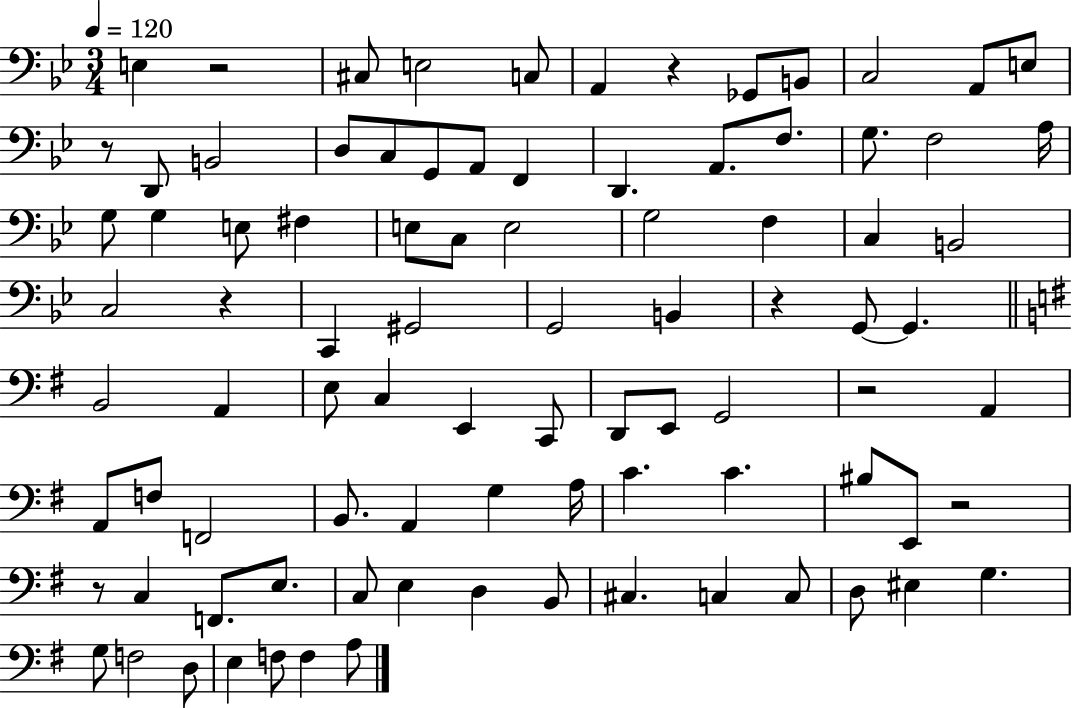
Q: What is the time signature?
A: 3/4